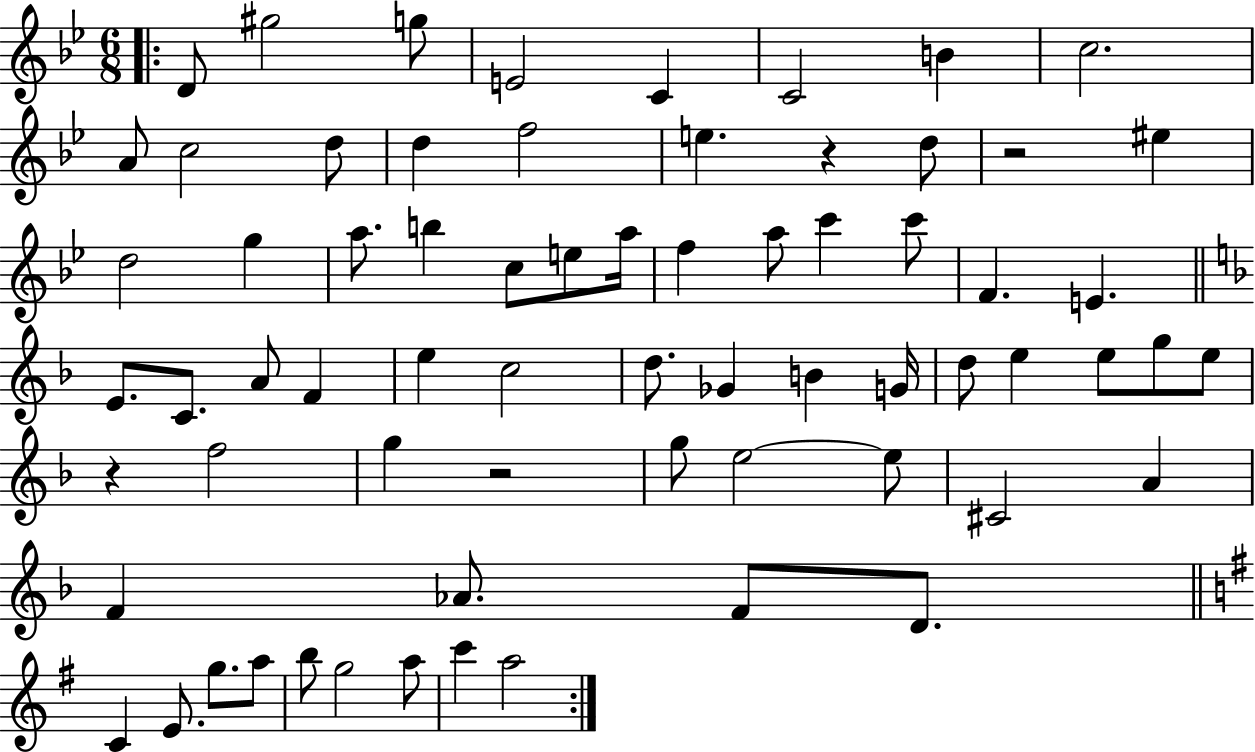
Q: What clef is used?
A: treble